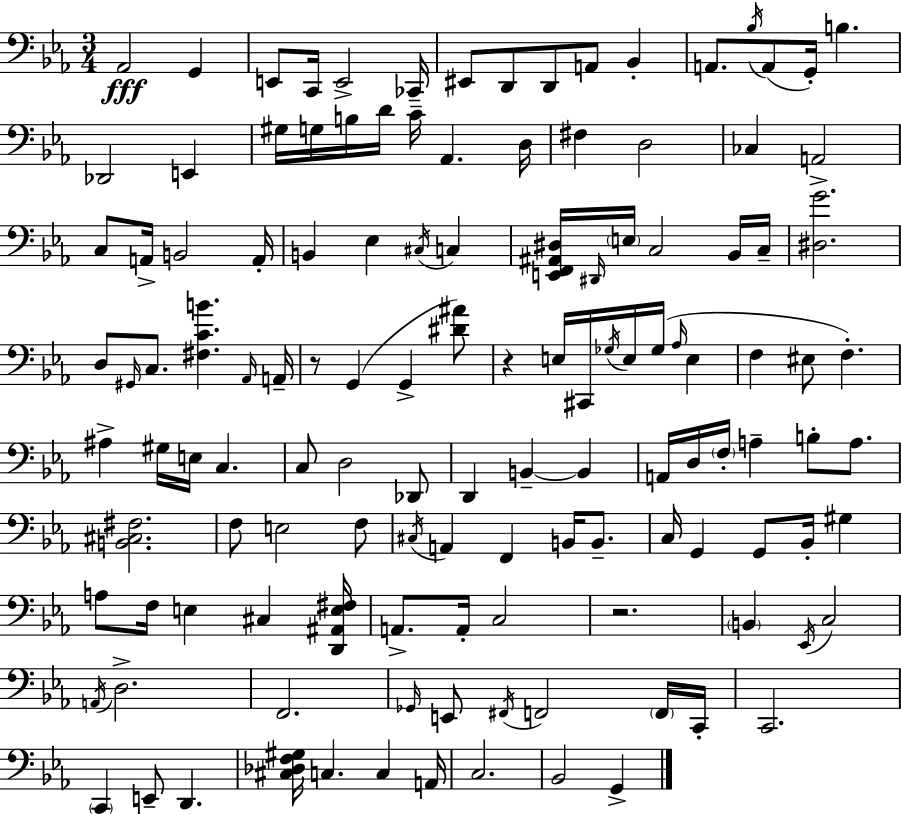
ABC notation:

X:1
T:
M:3/4
L:1/8
K:Eb clef=bass
!fff!A,,4 G,,2 | =E,, C,,/2 !accent!=E,,4 !tenuto!_C,,/2 | ^E,, D,, D,, =A,, .B,,2 | =A,,3/2 {/B,/2} (=A,, .G,,/2) =B,3 |
_D,,4 =E,,2 | ^G,/2 =G,/2 =B,/2 D/2 !tenuto!C/2 A,,3 D,/2 | ^F,2 D,4 | _C,2 !accent!=A,,4 |
C, !accent!=A,,/2 =B,,4 .=A,,/2 | =B,,2 E,2 {/^C,/2} =C,2 | [=E,,F,,^A,,^D,]/2 {^D,,/2} =E,/2 C,4 B,,/2 !tenuto!C,/2 | [^D,G]6 |
D, {^G,,/2} C,3/2 [^F,C=B]3 {A,,/2} !tenuto!=A,,/2 | z (G,,2 !accent!G,,2 [^D^A]) | z2 =E,/2 ^C,,/2 {/_G,/2} =E,/2 (_G,/2 {A,/2} =E,2 | F,2 ^E, .F,3) |
!accent!^A,2 ^G,/2 =E,/2 C,3 | C, D,4 _D,, | D,,2 !tenuto!=B,,2- =B,,2 | =A,,/2 D,/2 .F,/2 !tenuto!=A,2 .=B, =A,3/2 |
[=B,,^C,^F,]6 | F, =E,4 F, | {/^C,/2} =A,,2 F,,2 =B,,/2 !tenuto!=B,,3/2 | C,/2 G,,2 G,, .B,,/2 ^G,2 |
=A, F,/2 =E,2 ^C,2 [D,,^A,,=E,^F,]/2 | !accent!=A,,3/2 .=A,,/2 C,4 | z6 | =B,,2 {/E,,/2} C,4 |
{/=A,,/2} !accent!D,6 | F,,6 | {_G,,/2} =E,, {/^F,,/2} =F,,4 =F,,/2 .C,,/2 | C,,6 |
C,,2 !tenuto!=E,, D,,3 | [^C,_D,F,^G,]/2 =C,3 =C,2 =A,,/2 | C,6 | B,,4 !accent!G,,2 |]